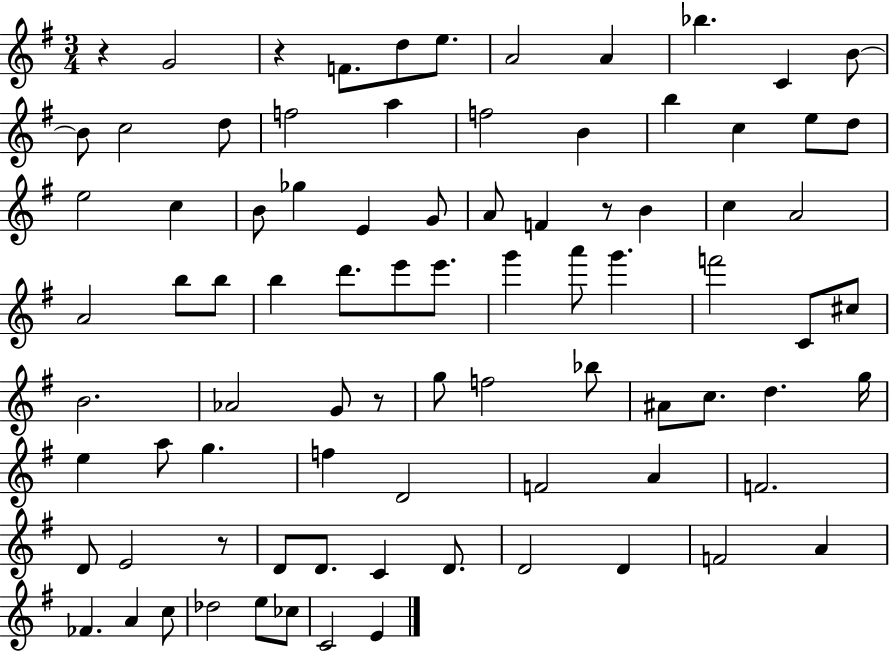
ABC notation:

X:1
T:
M:3/4
L:1/8
K:G
z2 G4 | z2 =F3/2 d e3/2 | A4 A2 | _b3 C2 =B- |
B c4 d | =f4 a2 | =f4 B2 | b2 c2 e d |
e4 c2 | B _g2 E2 =G | A =F2 z B2 | c2 A4 |
A4 b b | b2 d'3/2 e' e'3/2 | g'2 a' g'3 | =f'4 C ^c |
B6 | _A4 G z | g =f4 _b | ^A c3/2 d3 g/2 |
e2 a g3 | =f2 D4 | =F4 A2 | =F6 |
D E4 z | D D3/2 C2 D3/2 | D4 D2 | =F4 A2 |
_F3 A2 c | _d4 e _c | C4 E2 |]